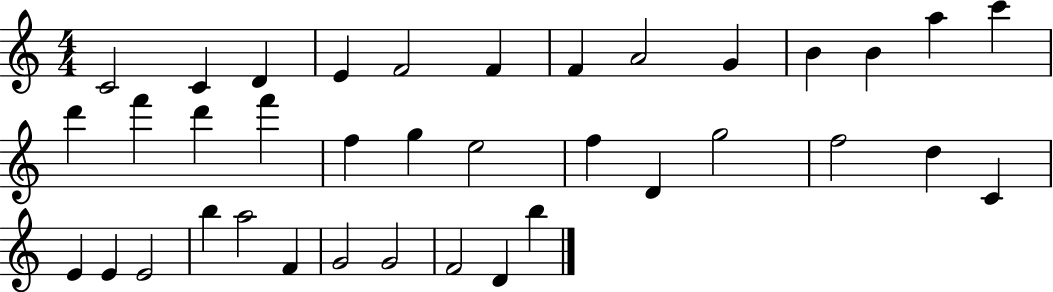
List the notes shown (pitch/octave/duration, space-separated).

C4/h C4/q D4/q E4/q F4/h F4/q F4/q A4/h G4/q B4/q B4/q A5/q C6/q D6/q F6/q D6/q F6/q F5/q G5/q E5/h F5/q D4/q G5/h F5/h D5/q C4/q E4/q E4/q E4/h B5/q A5/h F4/q G4/h G4/h F4/h D4/q B5/q